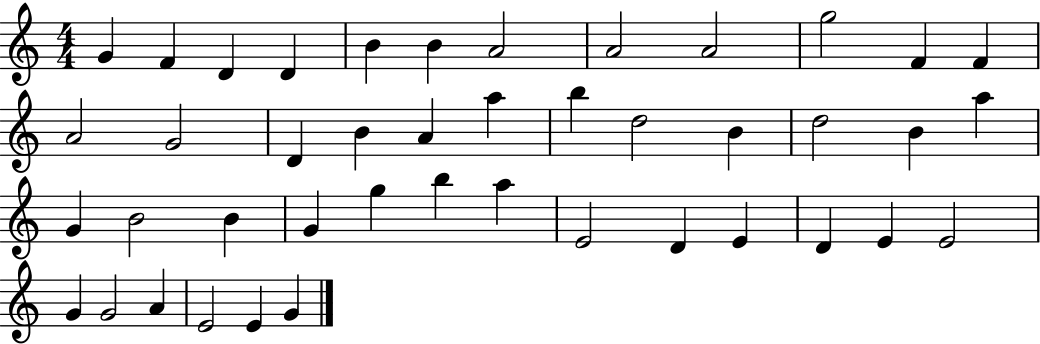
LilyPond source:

{
  \clef treble
  \numericTimeSignature
  \time 4/4
  \key c \major
  g'4 f'4 d'4 d'4 | b'4 b'4 a'2 | a'2 a'2 | g''2 f'4 f'4 | \break a'2 g'2 | d'4 b'4 a'4 a''4 | b''4 d''2 b'4 | d''2 b'4 a''4 | \break g'4 b'2 b'4 | g'4 g''4 b''4 a''4 | e'2 d'4 e'4 | d'4 e'4 e'2 | \break g'4 g'2 a'4 | e'2 e'4 g'4 | \bar "|."
}